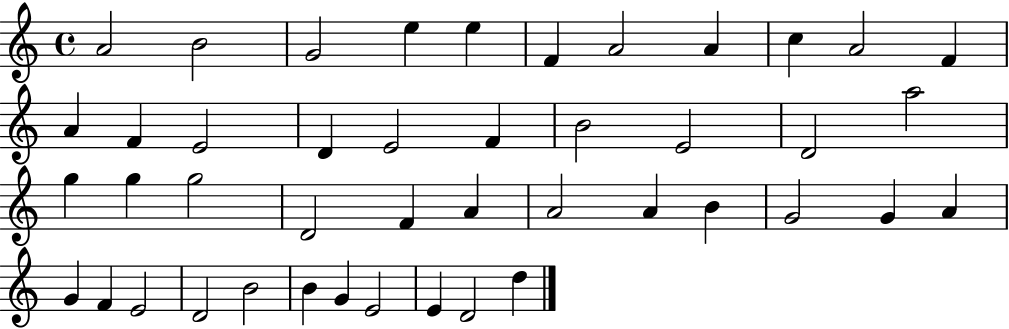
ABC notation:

X:1
T:
M:C
L:1/8
K:C
A4 B4 | G4 e2 e2 | F2 A4 A2 | c2 A4 F2 |
A2 F2 E4 | D2 E4 F2 | B4 E4 | D4 a4 |
g2 g2 g4 | D4 F2 A2 | A4 A2 B2 | G4 G2 A2 |
G2 F2 E4 | D4 B4 | B2 G2 E4 | E2 D4 d2 |]